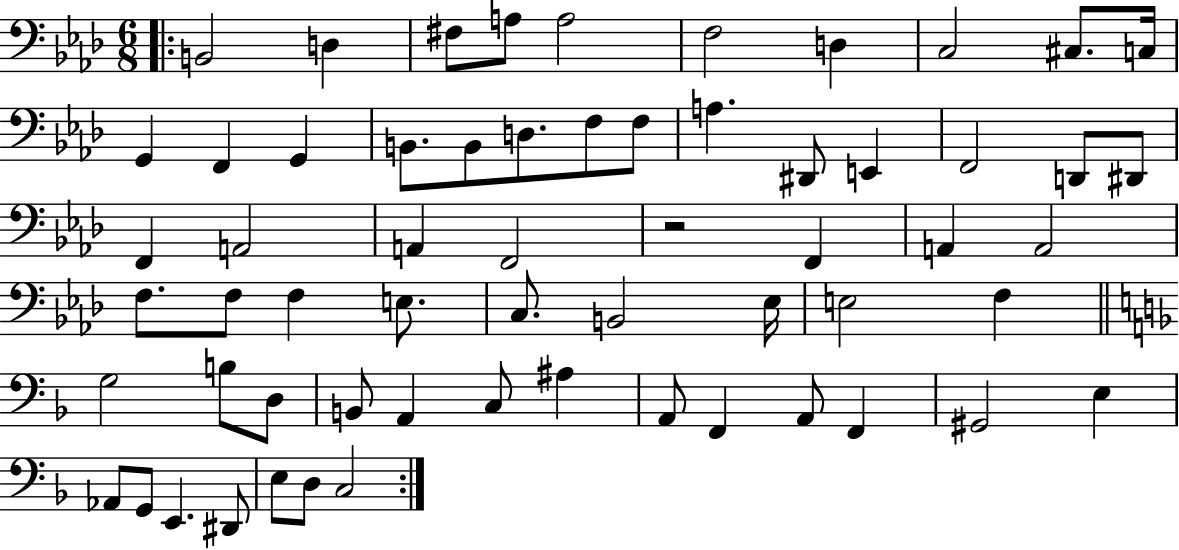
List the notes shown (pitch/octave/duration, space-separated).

B2/h D3/q F#3/e A3/e A3/h F3/h D3/q C3/h C#3/e. C3/s G2/q F2/q G2/q B2/e. B2/e D3/e. F3/e F3/e A3/q. D#2/e E2/q F2/h D2/e D#2/e F2/q A2/h A2/q F2/h R/h F2/q A2/q A2/h F3/e. F3/e F3/q E3/e. C3/e. B2/h Eb3/s E3/h F3/q G3/h B3/e D3/e B2/e A2/q C3/e A#3/q A2/e F2/q A2/e F2/q G#2/h E3/q Ab2/e G2/e E2/q. D#2/e E3/e D3/e C3/h